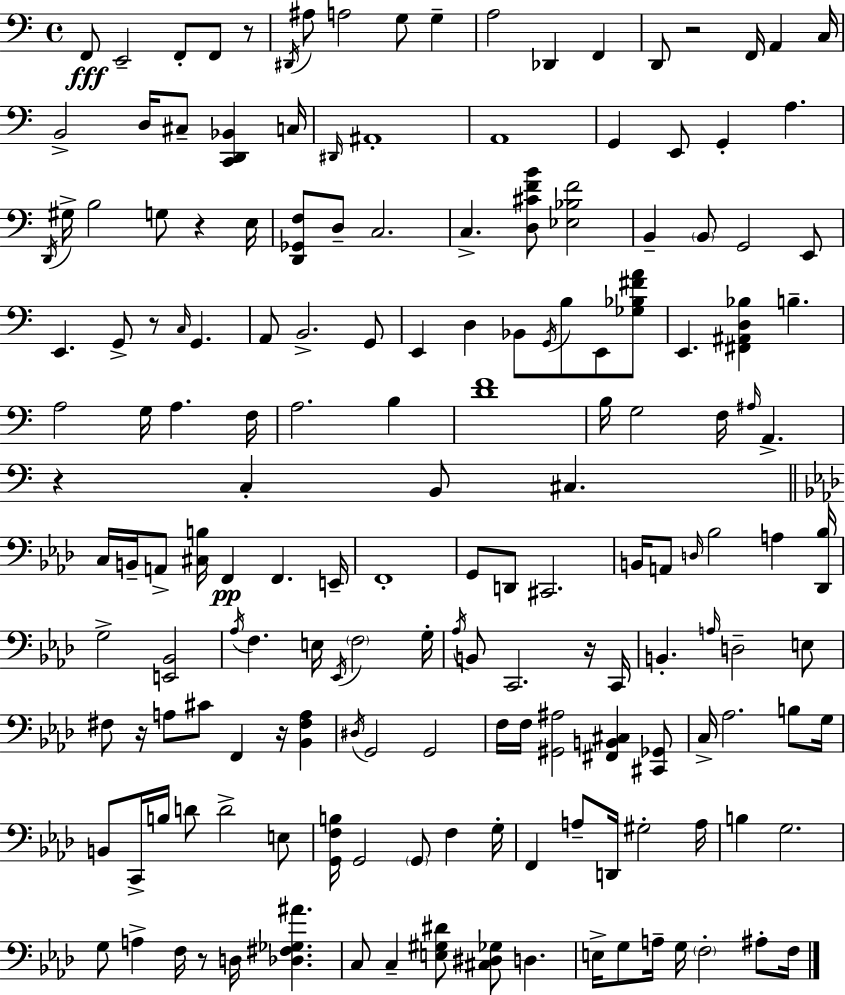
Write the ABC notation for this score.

X:1
T:
M:C
L:1/8
K:C clef=bass
!fff!F,, !tenuto!E,,4 .F,, F,, z | {/^D,,/2} ^A, =A,4 G, !tenuto!G,2 | A,4 _D,,2 F,,2 | D,, z4 F,,/2 A,,2 C,/2 |
!accent!B,,4 D,/2 !tenuto!^C, [=C,,D,,_B,,]2 =C,/2 | {^D,,/2} .^A,,8 | A,,8 | G,,2 E,, .G,,2 A,3 |
{/D,,/2} !accent!^G,/2 B,4 =G, z2 E,/2 | [D,,_G,,F,] !tenuto!D, C,6 | !accent!C,3 [D,^CFB] [_E,_B,F]4 | !tenuto!B,,2 B,, G,,4 E,, |
E,,3 !accent!G,, z {C,/2} G,,3 | A,, !accent!B,,6 G,, | E,,2 D,2 _B,, {/G,,/2} =B, E,, [_G,_B,^FA] | E,,3 [^F,,^A,,D,_B,]2 !tenuto!=B,3 |
A,4 G,/2 A,3 F,/2 | A,6 B,2 | [DF]8 | B,/2 G,4 F,/2 {^A,/2} !accent!=A,,3 |
z2 .C,2 B,, ^C,3 ||
K:Ab clef=bass
C,/2 !tenuto!=B,,/2 !accent!=A,, [^C,=B,]/2 !pp!F,,2 F,,3 !tenuto!=E,,/2 | .F,,8 | G,, =D,, ^C,,6 | =B,,/2 =A,, {=D,/2} _B,4 =A,2 [_D,,_B,]/2 |
!accent!G,4 [=E,,B,,]4 | {/A,/2} F,3 =E,/2 {/_E,,/2} F,4 .G,/2 | {/A,/2} =B,, C,,6 z/2 C,,/2 | .=B,,3 {=A,/2} !tenuto!=D,4 =E, |
^F, z/2 =A, ^C =F,,2 z/2 [B,,^F,=A,]2 | {/^D,/2} G,,4 G,,4 | F,/2 F,/2 [^G,,^A,]4 [^F,,=B,,^C,]2 [^C,,_G,,] | !accent!C,/2 A,6 =B, G,/2 |
=B,, !accent!C,,/2 =B,/2 =D !accent!=D4 =E, | [G,,F,=B,]/2 G,,4 G,, F,2 .G,/2 | F,,2 !tenuto!=A, =D,,/2 .^G,4 =A,/2 | =B,2 G,6 |
G, !accent!=A,2 F,/2 z =D,/2 [_D,^F,_G,^A]3 | C, !tenuto!C,2 [=E,^G,^D] [^C,^D,_G,] =D,3 | !accent!=E,/2 G, !tenuto!=A,/2 G,/2 .F,4 .^A, F,/2 |]